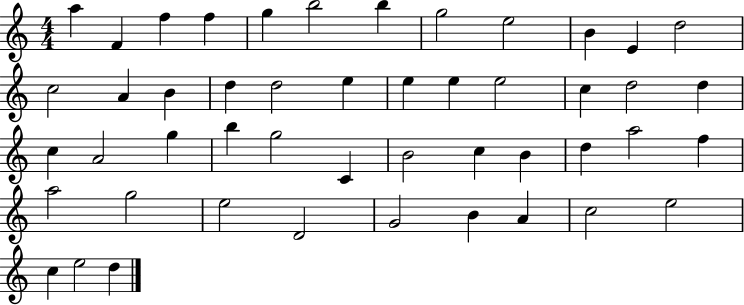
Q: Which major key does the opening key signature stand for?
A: C major